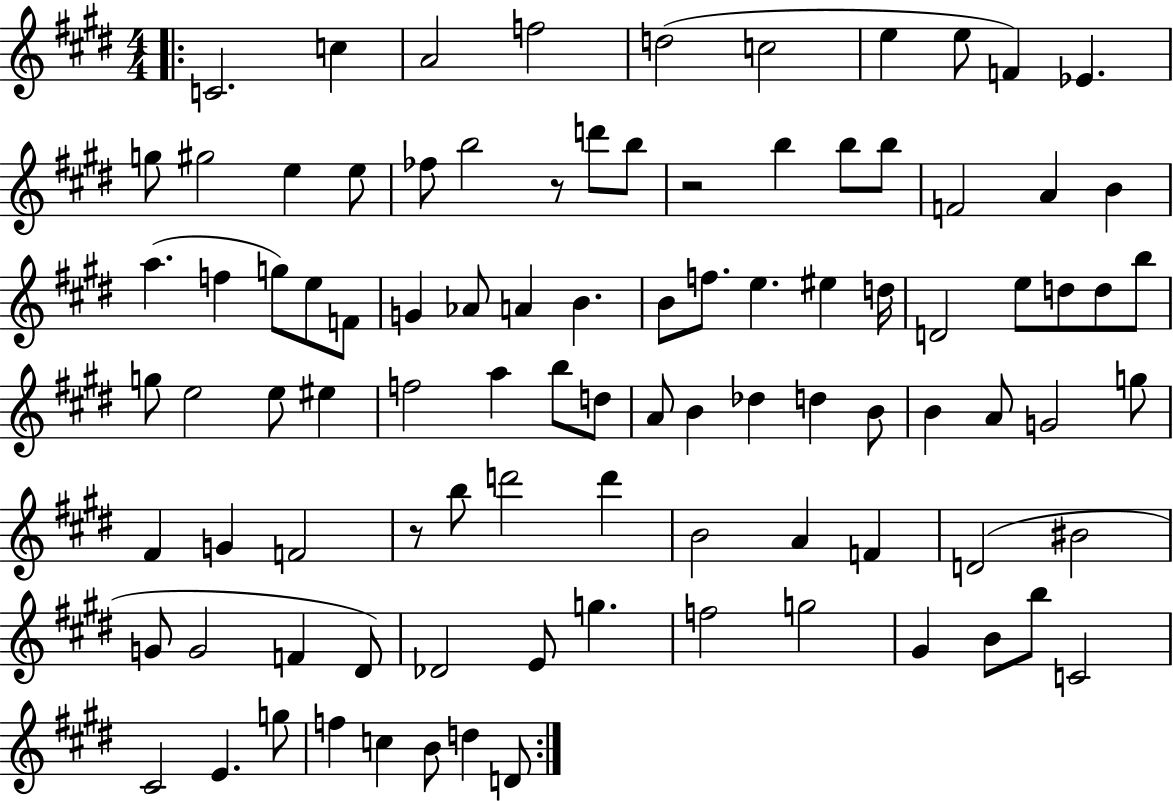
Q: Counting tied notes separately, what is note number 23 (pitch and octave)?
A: A4